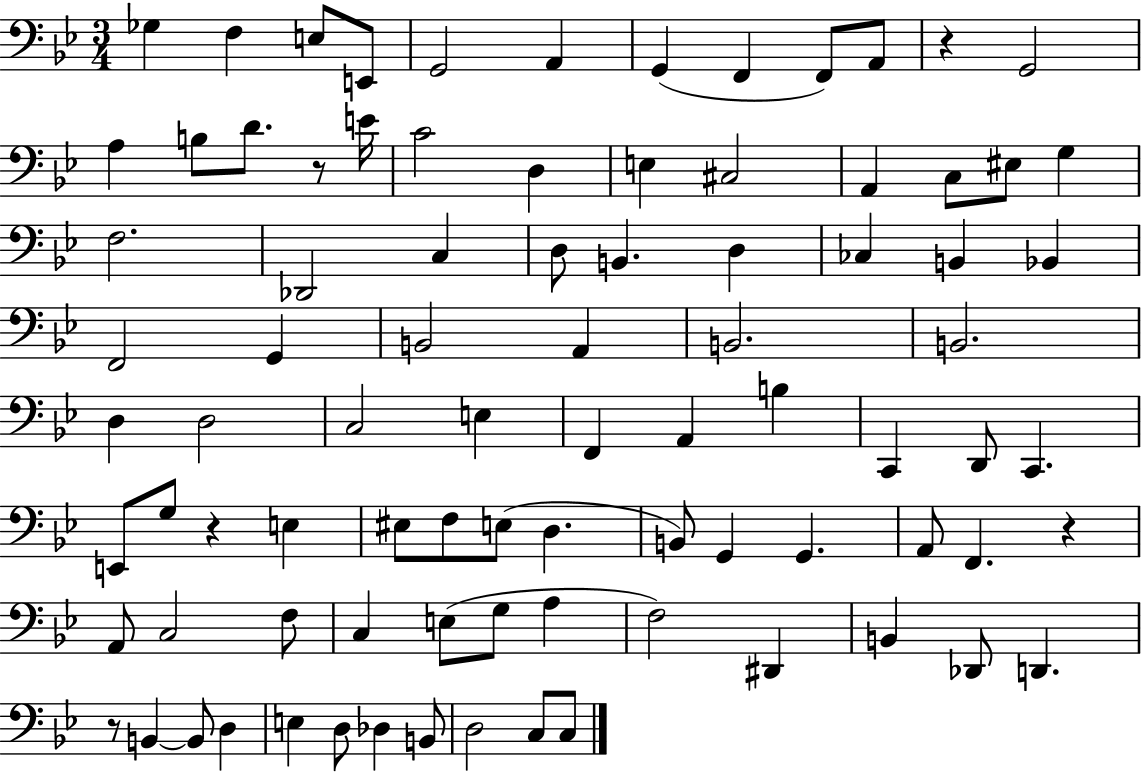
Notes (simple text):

Gb3/q F3/q E3/e E2/e G2/h A2/q G2/q F2/q F2/e A2/e R/q G2/h A3/q B3/e D4/e. R/e E4/s C4/h D3/q E3/q C#3/h A2/q C3/e E#3/e G3/q F3/h. Db2/h C3/q D3/e B2/q. D3/q Cb3/q B2/q Bb2/q F2/h G2/q B2/h A2/q B2/h. B2/h. D3/q D3/h C3/h E3/q F2/q A2/q B3/q C2/q D2/e C2/q. E2/e G3/e R/q E3/q E#3/e F3/e E3/e D3/q. B2/e G2/q G2/q. A2/e F2/q. R/q A2/e C3/h F3/e C3/q E3/e G3/e A3/q F3/h D#2/q B2/q Db2/e D2/q. R/e B2/q B2/e D3/q E3/q D3/e Db3/q B2/e D3/h C3/e C3/e